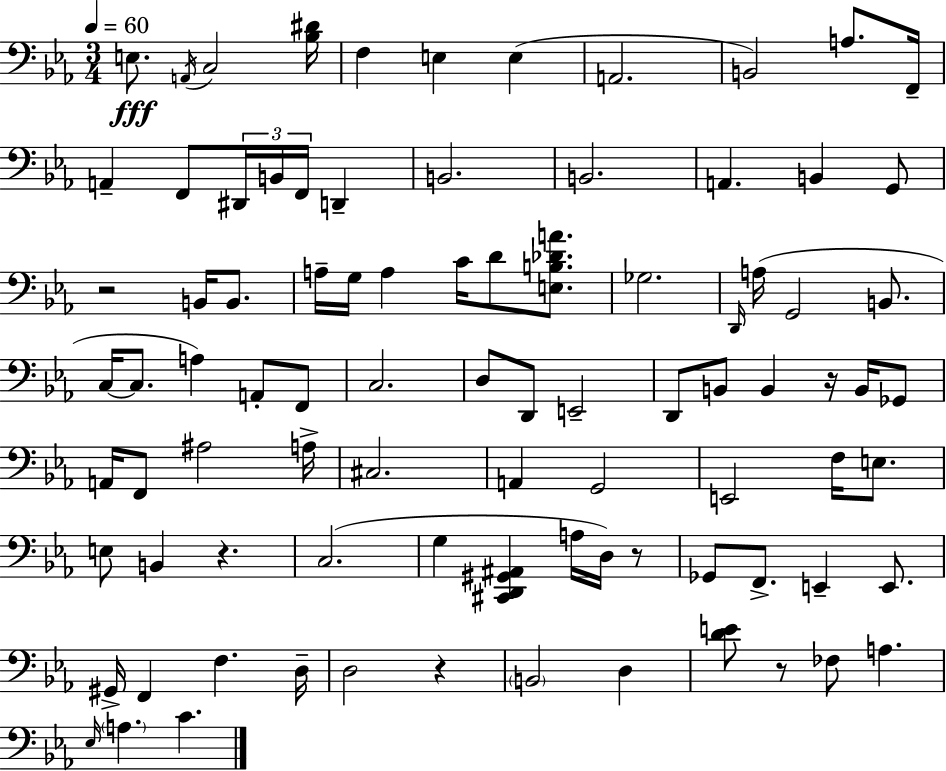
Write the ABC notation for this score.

X:1
T:
M:3/4
L:1/8
Q:1/4=60
K:Cm clef=bass
!fff!=E,3/2 {/=A,,/2} C,4 [B,^D]/2 | F,2 =E,2 (=E,2 | =A,,6 | =B,,4) =A,3/2 !tenuto!F,,/2 |
!tenuto!=A,,2 F,, (3^D,,/2 =B,,/2 F,,/2 !tenuto!=D,,2 | =B,,6 | =B,,6 | =A,,3 =B,,2 G,, |
z4 =B,,/2 =B,,3/2 | !tenuto!=A,/2 G,/2 =A,2 C/2 D [=E,=B,_D=A]3/2 | _G,6 | {D,,/2} (=A,/2 G,,4 =B,,3/2 |
C,/2- C,3/2 =A,2) .=A,, F,, | C,6 | D, D,, !tenuto!=E,,4 | D,, =B,, =B,,2 z/2 =B,,/2 _G,, |
=A,,/2 F,, ^A,4 !accent!=A,/2 | ^C,6 | =A,,2 G,,4 | =E,,4 F,/2 =E,3/2 |
=E, =B,,2 z3 | (C,6 | G,2 [^C,,D,,^G,,^A,,]2 =A,/2 D,/2) z | _G,, !accent!F,,3/2 !tenuto!=E,,2 =E,,3/2 |
!accent!^G,,/2 F,,2 F,3 !tenuto!D,/2 | D,4 z2 | =B,,4 D,2 | [D=E] z _F, =A,3 |
{E,/2} =A,3 C3 |]